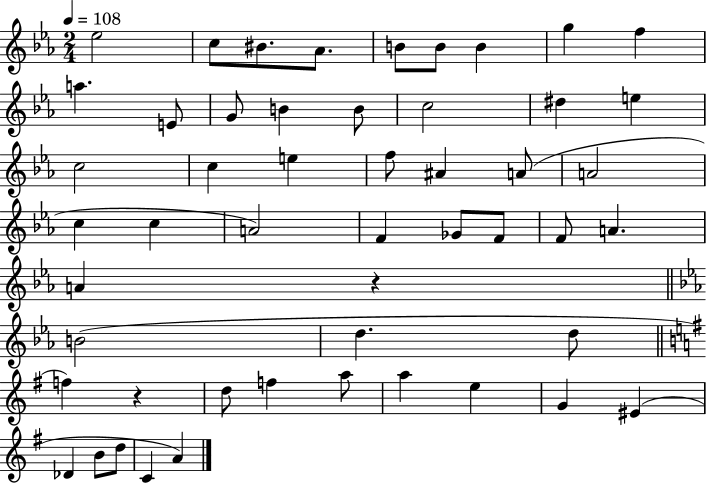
{
  \clef treble
  \numericTimeSignature
  \time 2/4
  \key ees \major
  \tempo 4 = 108
  ees''2 | c''8 bis'8. aes'8. | b'8 b'8 b'4 | g''4 f''4 | \break a''4. e'8 | g'8 b'4 b'8 | c''2 | dis''4 e''4 | \break c''2 | c''4 e''4 | f''8 ais'4 a'8( | a'2 | \break c''4 c''4 | a'2) | f'4 ges'8 f'8 | f'8 a'4. | \break a'4 r4 | \bar "||" \break \key ees \major b'2( | d''4. d''8 | \bar "||" \break \key g \major f''4) r4 | d''8 f''4 a''8 | a''4 e''4 | g'4 eis'4( | \break des'4 b'8 d''8 | c'4 a'4) | \bar "|."
}